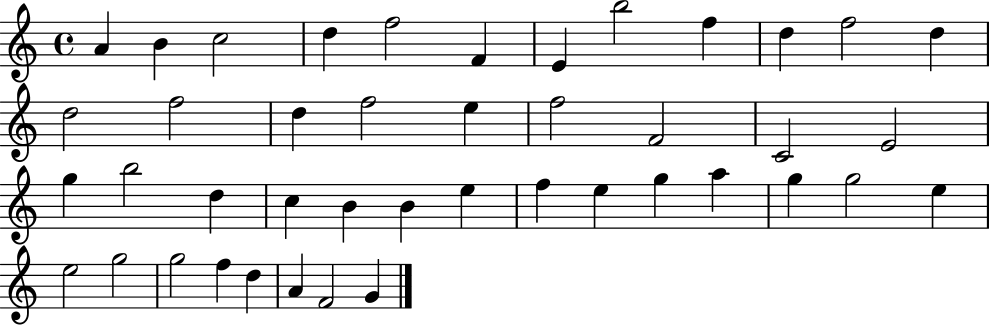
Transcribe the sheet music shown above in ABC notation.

X:1
T:
M:C
L:1/8
K:C
A2 B2 c4 | d2 f4 F2 | E2 b4 f2 | d2 f4 d2 |
d4 f4 | d2 f4 e2 | f4 F4 | C4 E4 |
g2 b4 d2 | c2 B2 B2 e2 | f2 e2 g2 a2 | g2 g4 e2 |
e4 g4 | g4 f2 d2 | A2 F4 G2 |]